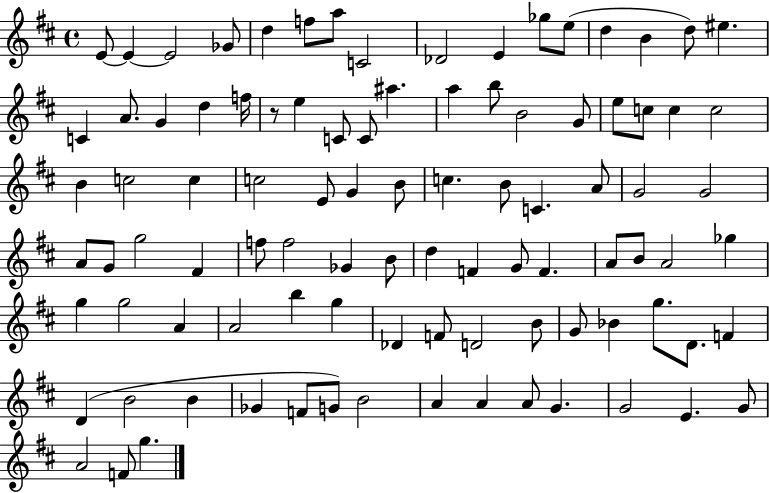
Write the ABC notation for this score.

X:1
T:
M:C
L:1/8
K:D
E- E2- E4 _G | d2 =f a =C4 | _D4 E2 _g (e | d2 B2 d) ^e3 |
=C2 A3/2 G2 d2 =f/2 | z e2 =C =C ^a3 | a2 b B4 G | e =c =c2 =c4 |
B2 =c4 =c2 | =c4 E G2 B | =c3 B =C3 A | G4 G4 |
A G g4 F2 | =f =f4 _G2 B | d2 =F2 G =F3 | A B A4 _g2 |
g2 g4 A2 | A4 b2 g2 | _D2 =F =D4 B | G _B2 g3/2 D3/2 =F2 |
(D2 B4 B2 | _G2 =F =G) B4 | A2 A2 A G3 | G4 E3 G |
A4 =F g3 |]